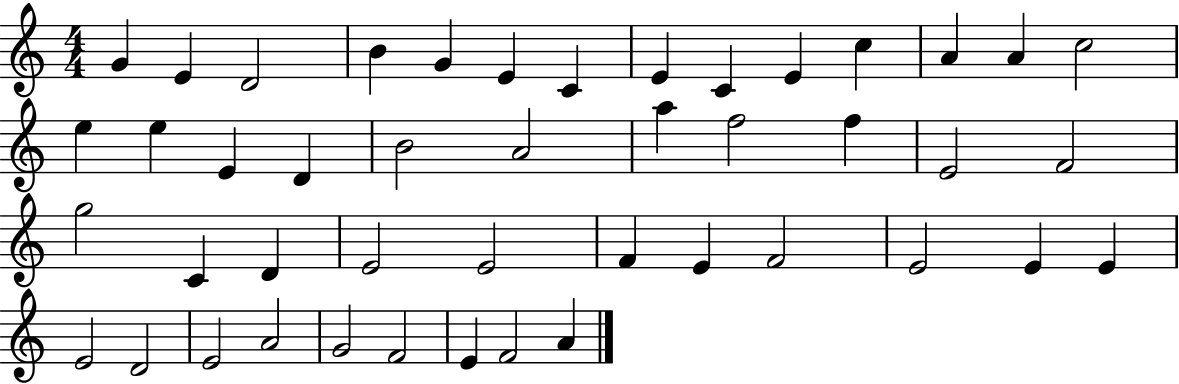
{
  \clef treble
  \numericTimeSignature
  \time 4/4
  \key c \major
  g'4 e'4 d'2 | b'4 g'4 e'4 c'4 | e'4 c'4 e'4 c''4 | a'4 a'4 c''2 | \break e''4 e''4 e'4 d'4 | b'2 a'2 | a''4 f''2 f''4 | e'2 f'2 | \break g''2 c'4 d'4 | e'2 e'2 | f'4 e'4 f'2 | e'2 e'4 e'4 | \break e'2 d'2 | e'2 a'2 | g'2 f'2 | e'4 f'2 a'4 | \break \bar "|."
}